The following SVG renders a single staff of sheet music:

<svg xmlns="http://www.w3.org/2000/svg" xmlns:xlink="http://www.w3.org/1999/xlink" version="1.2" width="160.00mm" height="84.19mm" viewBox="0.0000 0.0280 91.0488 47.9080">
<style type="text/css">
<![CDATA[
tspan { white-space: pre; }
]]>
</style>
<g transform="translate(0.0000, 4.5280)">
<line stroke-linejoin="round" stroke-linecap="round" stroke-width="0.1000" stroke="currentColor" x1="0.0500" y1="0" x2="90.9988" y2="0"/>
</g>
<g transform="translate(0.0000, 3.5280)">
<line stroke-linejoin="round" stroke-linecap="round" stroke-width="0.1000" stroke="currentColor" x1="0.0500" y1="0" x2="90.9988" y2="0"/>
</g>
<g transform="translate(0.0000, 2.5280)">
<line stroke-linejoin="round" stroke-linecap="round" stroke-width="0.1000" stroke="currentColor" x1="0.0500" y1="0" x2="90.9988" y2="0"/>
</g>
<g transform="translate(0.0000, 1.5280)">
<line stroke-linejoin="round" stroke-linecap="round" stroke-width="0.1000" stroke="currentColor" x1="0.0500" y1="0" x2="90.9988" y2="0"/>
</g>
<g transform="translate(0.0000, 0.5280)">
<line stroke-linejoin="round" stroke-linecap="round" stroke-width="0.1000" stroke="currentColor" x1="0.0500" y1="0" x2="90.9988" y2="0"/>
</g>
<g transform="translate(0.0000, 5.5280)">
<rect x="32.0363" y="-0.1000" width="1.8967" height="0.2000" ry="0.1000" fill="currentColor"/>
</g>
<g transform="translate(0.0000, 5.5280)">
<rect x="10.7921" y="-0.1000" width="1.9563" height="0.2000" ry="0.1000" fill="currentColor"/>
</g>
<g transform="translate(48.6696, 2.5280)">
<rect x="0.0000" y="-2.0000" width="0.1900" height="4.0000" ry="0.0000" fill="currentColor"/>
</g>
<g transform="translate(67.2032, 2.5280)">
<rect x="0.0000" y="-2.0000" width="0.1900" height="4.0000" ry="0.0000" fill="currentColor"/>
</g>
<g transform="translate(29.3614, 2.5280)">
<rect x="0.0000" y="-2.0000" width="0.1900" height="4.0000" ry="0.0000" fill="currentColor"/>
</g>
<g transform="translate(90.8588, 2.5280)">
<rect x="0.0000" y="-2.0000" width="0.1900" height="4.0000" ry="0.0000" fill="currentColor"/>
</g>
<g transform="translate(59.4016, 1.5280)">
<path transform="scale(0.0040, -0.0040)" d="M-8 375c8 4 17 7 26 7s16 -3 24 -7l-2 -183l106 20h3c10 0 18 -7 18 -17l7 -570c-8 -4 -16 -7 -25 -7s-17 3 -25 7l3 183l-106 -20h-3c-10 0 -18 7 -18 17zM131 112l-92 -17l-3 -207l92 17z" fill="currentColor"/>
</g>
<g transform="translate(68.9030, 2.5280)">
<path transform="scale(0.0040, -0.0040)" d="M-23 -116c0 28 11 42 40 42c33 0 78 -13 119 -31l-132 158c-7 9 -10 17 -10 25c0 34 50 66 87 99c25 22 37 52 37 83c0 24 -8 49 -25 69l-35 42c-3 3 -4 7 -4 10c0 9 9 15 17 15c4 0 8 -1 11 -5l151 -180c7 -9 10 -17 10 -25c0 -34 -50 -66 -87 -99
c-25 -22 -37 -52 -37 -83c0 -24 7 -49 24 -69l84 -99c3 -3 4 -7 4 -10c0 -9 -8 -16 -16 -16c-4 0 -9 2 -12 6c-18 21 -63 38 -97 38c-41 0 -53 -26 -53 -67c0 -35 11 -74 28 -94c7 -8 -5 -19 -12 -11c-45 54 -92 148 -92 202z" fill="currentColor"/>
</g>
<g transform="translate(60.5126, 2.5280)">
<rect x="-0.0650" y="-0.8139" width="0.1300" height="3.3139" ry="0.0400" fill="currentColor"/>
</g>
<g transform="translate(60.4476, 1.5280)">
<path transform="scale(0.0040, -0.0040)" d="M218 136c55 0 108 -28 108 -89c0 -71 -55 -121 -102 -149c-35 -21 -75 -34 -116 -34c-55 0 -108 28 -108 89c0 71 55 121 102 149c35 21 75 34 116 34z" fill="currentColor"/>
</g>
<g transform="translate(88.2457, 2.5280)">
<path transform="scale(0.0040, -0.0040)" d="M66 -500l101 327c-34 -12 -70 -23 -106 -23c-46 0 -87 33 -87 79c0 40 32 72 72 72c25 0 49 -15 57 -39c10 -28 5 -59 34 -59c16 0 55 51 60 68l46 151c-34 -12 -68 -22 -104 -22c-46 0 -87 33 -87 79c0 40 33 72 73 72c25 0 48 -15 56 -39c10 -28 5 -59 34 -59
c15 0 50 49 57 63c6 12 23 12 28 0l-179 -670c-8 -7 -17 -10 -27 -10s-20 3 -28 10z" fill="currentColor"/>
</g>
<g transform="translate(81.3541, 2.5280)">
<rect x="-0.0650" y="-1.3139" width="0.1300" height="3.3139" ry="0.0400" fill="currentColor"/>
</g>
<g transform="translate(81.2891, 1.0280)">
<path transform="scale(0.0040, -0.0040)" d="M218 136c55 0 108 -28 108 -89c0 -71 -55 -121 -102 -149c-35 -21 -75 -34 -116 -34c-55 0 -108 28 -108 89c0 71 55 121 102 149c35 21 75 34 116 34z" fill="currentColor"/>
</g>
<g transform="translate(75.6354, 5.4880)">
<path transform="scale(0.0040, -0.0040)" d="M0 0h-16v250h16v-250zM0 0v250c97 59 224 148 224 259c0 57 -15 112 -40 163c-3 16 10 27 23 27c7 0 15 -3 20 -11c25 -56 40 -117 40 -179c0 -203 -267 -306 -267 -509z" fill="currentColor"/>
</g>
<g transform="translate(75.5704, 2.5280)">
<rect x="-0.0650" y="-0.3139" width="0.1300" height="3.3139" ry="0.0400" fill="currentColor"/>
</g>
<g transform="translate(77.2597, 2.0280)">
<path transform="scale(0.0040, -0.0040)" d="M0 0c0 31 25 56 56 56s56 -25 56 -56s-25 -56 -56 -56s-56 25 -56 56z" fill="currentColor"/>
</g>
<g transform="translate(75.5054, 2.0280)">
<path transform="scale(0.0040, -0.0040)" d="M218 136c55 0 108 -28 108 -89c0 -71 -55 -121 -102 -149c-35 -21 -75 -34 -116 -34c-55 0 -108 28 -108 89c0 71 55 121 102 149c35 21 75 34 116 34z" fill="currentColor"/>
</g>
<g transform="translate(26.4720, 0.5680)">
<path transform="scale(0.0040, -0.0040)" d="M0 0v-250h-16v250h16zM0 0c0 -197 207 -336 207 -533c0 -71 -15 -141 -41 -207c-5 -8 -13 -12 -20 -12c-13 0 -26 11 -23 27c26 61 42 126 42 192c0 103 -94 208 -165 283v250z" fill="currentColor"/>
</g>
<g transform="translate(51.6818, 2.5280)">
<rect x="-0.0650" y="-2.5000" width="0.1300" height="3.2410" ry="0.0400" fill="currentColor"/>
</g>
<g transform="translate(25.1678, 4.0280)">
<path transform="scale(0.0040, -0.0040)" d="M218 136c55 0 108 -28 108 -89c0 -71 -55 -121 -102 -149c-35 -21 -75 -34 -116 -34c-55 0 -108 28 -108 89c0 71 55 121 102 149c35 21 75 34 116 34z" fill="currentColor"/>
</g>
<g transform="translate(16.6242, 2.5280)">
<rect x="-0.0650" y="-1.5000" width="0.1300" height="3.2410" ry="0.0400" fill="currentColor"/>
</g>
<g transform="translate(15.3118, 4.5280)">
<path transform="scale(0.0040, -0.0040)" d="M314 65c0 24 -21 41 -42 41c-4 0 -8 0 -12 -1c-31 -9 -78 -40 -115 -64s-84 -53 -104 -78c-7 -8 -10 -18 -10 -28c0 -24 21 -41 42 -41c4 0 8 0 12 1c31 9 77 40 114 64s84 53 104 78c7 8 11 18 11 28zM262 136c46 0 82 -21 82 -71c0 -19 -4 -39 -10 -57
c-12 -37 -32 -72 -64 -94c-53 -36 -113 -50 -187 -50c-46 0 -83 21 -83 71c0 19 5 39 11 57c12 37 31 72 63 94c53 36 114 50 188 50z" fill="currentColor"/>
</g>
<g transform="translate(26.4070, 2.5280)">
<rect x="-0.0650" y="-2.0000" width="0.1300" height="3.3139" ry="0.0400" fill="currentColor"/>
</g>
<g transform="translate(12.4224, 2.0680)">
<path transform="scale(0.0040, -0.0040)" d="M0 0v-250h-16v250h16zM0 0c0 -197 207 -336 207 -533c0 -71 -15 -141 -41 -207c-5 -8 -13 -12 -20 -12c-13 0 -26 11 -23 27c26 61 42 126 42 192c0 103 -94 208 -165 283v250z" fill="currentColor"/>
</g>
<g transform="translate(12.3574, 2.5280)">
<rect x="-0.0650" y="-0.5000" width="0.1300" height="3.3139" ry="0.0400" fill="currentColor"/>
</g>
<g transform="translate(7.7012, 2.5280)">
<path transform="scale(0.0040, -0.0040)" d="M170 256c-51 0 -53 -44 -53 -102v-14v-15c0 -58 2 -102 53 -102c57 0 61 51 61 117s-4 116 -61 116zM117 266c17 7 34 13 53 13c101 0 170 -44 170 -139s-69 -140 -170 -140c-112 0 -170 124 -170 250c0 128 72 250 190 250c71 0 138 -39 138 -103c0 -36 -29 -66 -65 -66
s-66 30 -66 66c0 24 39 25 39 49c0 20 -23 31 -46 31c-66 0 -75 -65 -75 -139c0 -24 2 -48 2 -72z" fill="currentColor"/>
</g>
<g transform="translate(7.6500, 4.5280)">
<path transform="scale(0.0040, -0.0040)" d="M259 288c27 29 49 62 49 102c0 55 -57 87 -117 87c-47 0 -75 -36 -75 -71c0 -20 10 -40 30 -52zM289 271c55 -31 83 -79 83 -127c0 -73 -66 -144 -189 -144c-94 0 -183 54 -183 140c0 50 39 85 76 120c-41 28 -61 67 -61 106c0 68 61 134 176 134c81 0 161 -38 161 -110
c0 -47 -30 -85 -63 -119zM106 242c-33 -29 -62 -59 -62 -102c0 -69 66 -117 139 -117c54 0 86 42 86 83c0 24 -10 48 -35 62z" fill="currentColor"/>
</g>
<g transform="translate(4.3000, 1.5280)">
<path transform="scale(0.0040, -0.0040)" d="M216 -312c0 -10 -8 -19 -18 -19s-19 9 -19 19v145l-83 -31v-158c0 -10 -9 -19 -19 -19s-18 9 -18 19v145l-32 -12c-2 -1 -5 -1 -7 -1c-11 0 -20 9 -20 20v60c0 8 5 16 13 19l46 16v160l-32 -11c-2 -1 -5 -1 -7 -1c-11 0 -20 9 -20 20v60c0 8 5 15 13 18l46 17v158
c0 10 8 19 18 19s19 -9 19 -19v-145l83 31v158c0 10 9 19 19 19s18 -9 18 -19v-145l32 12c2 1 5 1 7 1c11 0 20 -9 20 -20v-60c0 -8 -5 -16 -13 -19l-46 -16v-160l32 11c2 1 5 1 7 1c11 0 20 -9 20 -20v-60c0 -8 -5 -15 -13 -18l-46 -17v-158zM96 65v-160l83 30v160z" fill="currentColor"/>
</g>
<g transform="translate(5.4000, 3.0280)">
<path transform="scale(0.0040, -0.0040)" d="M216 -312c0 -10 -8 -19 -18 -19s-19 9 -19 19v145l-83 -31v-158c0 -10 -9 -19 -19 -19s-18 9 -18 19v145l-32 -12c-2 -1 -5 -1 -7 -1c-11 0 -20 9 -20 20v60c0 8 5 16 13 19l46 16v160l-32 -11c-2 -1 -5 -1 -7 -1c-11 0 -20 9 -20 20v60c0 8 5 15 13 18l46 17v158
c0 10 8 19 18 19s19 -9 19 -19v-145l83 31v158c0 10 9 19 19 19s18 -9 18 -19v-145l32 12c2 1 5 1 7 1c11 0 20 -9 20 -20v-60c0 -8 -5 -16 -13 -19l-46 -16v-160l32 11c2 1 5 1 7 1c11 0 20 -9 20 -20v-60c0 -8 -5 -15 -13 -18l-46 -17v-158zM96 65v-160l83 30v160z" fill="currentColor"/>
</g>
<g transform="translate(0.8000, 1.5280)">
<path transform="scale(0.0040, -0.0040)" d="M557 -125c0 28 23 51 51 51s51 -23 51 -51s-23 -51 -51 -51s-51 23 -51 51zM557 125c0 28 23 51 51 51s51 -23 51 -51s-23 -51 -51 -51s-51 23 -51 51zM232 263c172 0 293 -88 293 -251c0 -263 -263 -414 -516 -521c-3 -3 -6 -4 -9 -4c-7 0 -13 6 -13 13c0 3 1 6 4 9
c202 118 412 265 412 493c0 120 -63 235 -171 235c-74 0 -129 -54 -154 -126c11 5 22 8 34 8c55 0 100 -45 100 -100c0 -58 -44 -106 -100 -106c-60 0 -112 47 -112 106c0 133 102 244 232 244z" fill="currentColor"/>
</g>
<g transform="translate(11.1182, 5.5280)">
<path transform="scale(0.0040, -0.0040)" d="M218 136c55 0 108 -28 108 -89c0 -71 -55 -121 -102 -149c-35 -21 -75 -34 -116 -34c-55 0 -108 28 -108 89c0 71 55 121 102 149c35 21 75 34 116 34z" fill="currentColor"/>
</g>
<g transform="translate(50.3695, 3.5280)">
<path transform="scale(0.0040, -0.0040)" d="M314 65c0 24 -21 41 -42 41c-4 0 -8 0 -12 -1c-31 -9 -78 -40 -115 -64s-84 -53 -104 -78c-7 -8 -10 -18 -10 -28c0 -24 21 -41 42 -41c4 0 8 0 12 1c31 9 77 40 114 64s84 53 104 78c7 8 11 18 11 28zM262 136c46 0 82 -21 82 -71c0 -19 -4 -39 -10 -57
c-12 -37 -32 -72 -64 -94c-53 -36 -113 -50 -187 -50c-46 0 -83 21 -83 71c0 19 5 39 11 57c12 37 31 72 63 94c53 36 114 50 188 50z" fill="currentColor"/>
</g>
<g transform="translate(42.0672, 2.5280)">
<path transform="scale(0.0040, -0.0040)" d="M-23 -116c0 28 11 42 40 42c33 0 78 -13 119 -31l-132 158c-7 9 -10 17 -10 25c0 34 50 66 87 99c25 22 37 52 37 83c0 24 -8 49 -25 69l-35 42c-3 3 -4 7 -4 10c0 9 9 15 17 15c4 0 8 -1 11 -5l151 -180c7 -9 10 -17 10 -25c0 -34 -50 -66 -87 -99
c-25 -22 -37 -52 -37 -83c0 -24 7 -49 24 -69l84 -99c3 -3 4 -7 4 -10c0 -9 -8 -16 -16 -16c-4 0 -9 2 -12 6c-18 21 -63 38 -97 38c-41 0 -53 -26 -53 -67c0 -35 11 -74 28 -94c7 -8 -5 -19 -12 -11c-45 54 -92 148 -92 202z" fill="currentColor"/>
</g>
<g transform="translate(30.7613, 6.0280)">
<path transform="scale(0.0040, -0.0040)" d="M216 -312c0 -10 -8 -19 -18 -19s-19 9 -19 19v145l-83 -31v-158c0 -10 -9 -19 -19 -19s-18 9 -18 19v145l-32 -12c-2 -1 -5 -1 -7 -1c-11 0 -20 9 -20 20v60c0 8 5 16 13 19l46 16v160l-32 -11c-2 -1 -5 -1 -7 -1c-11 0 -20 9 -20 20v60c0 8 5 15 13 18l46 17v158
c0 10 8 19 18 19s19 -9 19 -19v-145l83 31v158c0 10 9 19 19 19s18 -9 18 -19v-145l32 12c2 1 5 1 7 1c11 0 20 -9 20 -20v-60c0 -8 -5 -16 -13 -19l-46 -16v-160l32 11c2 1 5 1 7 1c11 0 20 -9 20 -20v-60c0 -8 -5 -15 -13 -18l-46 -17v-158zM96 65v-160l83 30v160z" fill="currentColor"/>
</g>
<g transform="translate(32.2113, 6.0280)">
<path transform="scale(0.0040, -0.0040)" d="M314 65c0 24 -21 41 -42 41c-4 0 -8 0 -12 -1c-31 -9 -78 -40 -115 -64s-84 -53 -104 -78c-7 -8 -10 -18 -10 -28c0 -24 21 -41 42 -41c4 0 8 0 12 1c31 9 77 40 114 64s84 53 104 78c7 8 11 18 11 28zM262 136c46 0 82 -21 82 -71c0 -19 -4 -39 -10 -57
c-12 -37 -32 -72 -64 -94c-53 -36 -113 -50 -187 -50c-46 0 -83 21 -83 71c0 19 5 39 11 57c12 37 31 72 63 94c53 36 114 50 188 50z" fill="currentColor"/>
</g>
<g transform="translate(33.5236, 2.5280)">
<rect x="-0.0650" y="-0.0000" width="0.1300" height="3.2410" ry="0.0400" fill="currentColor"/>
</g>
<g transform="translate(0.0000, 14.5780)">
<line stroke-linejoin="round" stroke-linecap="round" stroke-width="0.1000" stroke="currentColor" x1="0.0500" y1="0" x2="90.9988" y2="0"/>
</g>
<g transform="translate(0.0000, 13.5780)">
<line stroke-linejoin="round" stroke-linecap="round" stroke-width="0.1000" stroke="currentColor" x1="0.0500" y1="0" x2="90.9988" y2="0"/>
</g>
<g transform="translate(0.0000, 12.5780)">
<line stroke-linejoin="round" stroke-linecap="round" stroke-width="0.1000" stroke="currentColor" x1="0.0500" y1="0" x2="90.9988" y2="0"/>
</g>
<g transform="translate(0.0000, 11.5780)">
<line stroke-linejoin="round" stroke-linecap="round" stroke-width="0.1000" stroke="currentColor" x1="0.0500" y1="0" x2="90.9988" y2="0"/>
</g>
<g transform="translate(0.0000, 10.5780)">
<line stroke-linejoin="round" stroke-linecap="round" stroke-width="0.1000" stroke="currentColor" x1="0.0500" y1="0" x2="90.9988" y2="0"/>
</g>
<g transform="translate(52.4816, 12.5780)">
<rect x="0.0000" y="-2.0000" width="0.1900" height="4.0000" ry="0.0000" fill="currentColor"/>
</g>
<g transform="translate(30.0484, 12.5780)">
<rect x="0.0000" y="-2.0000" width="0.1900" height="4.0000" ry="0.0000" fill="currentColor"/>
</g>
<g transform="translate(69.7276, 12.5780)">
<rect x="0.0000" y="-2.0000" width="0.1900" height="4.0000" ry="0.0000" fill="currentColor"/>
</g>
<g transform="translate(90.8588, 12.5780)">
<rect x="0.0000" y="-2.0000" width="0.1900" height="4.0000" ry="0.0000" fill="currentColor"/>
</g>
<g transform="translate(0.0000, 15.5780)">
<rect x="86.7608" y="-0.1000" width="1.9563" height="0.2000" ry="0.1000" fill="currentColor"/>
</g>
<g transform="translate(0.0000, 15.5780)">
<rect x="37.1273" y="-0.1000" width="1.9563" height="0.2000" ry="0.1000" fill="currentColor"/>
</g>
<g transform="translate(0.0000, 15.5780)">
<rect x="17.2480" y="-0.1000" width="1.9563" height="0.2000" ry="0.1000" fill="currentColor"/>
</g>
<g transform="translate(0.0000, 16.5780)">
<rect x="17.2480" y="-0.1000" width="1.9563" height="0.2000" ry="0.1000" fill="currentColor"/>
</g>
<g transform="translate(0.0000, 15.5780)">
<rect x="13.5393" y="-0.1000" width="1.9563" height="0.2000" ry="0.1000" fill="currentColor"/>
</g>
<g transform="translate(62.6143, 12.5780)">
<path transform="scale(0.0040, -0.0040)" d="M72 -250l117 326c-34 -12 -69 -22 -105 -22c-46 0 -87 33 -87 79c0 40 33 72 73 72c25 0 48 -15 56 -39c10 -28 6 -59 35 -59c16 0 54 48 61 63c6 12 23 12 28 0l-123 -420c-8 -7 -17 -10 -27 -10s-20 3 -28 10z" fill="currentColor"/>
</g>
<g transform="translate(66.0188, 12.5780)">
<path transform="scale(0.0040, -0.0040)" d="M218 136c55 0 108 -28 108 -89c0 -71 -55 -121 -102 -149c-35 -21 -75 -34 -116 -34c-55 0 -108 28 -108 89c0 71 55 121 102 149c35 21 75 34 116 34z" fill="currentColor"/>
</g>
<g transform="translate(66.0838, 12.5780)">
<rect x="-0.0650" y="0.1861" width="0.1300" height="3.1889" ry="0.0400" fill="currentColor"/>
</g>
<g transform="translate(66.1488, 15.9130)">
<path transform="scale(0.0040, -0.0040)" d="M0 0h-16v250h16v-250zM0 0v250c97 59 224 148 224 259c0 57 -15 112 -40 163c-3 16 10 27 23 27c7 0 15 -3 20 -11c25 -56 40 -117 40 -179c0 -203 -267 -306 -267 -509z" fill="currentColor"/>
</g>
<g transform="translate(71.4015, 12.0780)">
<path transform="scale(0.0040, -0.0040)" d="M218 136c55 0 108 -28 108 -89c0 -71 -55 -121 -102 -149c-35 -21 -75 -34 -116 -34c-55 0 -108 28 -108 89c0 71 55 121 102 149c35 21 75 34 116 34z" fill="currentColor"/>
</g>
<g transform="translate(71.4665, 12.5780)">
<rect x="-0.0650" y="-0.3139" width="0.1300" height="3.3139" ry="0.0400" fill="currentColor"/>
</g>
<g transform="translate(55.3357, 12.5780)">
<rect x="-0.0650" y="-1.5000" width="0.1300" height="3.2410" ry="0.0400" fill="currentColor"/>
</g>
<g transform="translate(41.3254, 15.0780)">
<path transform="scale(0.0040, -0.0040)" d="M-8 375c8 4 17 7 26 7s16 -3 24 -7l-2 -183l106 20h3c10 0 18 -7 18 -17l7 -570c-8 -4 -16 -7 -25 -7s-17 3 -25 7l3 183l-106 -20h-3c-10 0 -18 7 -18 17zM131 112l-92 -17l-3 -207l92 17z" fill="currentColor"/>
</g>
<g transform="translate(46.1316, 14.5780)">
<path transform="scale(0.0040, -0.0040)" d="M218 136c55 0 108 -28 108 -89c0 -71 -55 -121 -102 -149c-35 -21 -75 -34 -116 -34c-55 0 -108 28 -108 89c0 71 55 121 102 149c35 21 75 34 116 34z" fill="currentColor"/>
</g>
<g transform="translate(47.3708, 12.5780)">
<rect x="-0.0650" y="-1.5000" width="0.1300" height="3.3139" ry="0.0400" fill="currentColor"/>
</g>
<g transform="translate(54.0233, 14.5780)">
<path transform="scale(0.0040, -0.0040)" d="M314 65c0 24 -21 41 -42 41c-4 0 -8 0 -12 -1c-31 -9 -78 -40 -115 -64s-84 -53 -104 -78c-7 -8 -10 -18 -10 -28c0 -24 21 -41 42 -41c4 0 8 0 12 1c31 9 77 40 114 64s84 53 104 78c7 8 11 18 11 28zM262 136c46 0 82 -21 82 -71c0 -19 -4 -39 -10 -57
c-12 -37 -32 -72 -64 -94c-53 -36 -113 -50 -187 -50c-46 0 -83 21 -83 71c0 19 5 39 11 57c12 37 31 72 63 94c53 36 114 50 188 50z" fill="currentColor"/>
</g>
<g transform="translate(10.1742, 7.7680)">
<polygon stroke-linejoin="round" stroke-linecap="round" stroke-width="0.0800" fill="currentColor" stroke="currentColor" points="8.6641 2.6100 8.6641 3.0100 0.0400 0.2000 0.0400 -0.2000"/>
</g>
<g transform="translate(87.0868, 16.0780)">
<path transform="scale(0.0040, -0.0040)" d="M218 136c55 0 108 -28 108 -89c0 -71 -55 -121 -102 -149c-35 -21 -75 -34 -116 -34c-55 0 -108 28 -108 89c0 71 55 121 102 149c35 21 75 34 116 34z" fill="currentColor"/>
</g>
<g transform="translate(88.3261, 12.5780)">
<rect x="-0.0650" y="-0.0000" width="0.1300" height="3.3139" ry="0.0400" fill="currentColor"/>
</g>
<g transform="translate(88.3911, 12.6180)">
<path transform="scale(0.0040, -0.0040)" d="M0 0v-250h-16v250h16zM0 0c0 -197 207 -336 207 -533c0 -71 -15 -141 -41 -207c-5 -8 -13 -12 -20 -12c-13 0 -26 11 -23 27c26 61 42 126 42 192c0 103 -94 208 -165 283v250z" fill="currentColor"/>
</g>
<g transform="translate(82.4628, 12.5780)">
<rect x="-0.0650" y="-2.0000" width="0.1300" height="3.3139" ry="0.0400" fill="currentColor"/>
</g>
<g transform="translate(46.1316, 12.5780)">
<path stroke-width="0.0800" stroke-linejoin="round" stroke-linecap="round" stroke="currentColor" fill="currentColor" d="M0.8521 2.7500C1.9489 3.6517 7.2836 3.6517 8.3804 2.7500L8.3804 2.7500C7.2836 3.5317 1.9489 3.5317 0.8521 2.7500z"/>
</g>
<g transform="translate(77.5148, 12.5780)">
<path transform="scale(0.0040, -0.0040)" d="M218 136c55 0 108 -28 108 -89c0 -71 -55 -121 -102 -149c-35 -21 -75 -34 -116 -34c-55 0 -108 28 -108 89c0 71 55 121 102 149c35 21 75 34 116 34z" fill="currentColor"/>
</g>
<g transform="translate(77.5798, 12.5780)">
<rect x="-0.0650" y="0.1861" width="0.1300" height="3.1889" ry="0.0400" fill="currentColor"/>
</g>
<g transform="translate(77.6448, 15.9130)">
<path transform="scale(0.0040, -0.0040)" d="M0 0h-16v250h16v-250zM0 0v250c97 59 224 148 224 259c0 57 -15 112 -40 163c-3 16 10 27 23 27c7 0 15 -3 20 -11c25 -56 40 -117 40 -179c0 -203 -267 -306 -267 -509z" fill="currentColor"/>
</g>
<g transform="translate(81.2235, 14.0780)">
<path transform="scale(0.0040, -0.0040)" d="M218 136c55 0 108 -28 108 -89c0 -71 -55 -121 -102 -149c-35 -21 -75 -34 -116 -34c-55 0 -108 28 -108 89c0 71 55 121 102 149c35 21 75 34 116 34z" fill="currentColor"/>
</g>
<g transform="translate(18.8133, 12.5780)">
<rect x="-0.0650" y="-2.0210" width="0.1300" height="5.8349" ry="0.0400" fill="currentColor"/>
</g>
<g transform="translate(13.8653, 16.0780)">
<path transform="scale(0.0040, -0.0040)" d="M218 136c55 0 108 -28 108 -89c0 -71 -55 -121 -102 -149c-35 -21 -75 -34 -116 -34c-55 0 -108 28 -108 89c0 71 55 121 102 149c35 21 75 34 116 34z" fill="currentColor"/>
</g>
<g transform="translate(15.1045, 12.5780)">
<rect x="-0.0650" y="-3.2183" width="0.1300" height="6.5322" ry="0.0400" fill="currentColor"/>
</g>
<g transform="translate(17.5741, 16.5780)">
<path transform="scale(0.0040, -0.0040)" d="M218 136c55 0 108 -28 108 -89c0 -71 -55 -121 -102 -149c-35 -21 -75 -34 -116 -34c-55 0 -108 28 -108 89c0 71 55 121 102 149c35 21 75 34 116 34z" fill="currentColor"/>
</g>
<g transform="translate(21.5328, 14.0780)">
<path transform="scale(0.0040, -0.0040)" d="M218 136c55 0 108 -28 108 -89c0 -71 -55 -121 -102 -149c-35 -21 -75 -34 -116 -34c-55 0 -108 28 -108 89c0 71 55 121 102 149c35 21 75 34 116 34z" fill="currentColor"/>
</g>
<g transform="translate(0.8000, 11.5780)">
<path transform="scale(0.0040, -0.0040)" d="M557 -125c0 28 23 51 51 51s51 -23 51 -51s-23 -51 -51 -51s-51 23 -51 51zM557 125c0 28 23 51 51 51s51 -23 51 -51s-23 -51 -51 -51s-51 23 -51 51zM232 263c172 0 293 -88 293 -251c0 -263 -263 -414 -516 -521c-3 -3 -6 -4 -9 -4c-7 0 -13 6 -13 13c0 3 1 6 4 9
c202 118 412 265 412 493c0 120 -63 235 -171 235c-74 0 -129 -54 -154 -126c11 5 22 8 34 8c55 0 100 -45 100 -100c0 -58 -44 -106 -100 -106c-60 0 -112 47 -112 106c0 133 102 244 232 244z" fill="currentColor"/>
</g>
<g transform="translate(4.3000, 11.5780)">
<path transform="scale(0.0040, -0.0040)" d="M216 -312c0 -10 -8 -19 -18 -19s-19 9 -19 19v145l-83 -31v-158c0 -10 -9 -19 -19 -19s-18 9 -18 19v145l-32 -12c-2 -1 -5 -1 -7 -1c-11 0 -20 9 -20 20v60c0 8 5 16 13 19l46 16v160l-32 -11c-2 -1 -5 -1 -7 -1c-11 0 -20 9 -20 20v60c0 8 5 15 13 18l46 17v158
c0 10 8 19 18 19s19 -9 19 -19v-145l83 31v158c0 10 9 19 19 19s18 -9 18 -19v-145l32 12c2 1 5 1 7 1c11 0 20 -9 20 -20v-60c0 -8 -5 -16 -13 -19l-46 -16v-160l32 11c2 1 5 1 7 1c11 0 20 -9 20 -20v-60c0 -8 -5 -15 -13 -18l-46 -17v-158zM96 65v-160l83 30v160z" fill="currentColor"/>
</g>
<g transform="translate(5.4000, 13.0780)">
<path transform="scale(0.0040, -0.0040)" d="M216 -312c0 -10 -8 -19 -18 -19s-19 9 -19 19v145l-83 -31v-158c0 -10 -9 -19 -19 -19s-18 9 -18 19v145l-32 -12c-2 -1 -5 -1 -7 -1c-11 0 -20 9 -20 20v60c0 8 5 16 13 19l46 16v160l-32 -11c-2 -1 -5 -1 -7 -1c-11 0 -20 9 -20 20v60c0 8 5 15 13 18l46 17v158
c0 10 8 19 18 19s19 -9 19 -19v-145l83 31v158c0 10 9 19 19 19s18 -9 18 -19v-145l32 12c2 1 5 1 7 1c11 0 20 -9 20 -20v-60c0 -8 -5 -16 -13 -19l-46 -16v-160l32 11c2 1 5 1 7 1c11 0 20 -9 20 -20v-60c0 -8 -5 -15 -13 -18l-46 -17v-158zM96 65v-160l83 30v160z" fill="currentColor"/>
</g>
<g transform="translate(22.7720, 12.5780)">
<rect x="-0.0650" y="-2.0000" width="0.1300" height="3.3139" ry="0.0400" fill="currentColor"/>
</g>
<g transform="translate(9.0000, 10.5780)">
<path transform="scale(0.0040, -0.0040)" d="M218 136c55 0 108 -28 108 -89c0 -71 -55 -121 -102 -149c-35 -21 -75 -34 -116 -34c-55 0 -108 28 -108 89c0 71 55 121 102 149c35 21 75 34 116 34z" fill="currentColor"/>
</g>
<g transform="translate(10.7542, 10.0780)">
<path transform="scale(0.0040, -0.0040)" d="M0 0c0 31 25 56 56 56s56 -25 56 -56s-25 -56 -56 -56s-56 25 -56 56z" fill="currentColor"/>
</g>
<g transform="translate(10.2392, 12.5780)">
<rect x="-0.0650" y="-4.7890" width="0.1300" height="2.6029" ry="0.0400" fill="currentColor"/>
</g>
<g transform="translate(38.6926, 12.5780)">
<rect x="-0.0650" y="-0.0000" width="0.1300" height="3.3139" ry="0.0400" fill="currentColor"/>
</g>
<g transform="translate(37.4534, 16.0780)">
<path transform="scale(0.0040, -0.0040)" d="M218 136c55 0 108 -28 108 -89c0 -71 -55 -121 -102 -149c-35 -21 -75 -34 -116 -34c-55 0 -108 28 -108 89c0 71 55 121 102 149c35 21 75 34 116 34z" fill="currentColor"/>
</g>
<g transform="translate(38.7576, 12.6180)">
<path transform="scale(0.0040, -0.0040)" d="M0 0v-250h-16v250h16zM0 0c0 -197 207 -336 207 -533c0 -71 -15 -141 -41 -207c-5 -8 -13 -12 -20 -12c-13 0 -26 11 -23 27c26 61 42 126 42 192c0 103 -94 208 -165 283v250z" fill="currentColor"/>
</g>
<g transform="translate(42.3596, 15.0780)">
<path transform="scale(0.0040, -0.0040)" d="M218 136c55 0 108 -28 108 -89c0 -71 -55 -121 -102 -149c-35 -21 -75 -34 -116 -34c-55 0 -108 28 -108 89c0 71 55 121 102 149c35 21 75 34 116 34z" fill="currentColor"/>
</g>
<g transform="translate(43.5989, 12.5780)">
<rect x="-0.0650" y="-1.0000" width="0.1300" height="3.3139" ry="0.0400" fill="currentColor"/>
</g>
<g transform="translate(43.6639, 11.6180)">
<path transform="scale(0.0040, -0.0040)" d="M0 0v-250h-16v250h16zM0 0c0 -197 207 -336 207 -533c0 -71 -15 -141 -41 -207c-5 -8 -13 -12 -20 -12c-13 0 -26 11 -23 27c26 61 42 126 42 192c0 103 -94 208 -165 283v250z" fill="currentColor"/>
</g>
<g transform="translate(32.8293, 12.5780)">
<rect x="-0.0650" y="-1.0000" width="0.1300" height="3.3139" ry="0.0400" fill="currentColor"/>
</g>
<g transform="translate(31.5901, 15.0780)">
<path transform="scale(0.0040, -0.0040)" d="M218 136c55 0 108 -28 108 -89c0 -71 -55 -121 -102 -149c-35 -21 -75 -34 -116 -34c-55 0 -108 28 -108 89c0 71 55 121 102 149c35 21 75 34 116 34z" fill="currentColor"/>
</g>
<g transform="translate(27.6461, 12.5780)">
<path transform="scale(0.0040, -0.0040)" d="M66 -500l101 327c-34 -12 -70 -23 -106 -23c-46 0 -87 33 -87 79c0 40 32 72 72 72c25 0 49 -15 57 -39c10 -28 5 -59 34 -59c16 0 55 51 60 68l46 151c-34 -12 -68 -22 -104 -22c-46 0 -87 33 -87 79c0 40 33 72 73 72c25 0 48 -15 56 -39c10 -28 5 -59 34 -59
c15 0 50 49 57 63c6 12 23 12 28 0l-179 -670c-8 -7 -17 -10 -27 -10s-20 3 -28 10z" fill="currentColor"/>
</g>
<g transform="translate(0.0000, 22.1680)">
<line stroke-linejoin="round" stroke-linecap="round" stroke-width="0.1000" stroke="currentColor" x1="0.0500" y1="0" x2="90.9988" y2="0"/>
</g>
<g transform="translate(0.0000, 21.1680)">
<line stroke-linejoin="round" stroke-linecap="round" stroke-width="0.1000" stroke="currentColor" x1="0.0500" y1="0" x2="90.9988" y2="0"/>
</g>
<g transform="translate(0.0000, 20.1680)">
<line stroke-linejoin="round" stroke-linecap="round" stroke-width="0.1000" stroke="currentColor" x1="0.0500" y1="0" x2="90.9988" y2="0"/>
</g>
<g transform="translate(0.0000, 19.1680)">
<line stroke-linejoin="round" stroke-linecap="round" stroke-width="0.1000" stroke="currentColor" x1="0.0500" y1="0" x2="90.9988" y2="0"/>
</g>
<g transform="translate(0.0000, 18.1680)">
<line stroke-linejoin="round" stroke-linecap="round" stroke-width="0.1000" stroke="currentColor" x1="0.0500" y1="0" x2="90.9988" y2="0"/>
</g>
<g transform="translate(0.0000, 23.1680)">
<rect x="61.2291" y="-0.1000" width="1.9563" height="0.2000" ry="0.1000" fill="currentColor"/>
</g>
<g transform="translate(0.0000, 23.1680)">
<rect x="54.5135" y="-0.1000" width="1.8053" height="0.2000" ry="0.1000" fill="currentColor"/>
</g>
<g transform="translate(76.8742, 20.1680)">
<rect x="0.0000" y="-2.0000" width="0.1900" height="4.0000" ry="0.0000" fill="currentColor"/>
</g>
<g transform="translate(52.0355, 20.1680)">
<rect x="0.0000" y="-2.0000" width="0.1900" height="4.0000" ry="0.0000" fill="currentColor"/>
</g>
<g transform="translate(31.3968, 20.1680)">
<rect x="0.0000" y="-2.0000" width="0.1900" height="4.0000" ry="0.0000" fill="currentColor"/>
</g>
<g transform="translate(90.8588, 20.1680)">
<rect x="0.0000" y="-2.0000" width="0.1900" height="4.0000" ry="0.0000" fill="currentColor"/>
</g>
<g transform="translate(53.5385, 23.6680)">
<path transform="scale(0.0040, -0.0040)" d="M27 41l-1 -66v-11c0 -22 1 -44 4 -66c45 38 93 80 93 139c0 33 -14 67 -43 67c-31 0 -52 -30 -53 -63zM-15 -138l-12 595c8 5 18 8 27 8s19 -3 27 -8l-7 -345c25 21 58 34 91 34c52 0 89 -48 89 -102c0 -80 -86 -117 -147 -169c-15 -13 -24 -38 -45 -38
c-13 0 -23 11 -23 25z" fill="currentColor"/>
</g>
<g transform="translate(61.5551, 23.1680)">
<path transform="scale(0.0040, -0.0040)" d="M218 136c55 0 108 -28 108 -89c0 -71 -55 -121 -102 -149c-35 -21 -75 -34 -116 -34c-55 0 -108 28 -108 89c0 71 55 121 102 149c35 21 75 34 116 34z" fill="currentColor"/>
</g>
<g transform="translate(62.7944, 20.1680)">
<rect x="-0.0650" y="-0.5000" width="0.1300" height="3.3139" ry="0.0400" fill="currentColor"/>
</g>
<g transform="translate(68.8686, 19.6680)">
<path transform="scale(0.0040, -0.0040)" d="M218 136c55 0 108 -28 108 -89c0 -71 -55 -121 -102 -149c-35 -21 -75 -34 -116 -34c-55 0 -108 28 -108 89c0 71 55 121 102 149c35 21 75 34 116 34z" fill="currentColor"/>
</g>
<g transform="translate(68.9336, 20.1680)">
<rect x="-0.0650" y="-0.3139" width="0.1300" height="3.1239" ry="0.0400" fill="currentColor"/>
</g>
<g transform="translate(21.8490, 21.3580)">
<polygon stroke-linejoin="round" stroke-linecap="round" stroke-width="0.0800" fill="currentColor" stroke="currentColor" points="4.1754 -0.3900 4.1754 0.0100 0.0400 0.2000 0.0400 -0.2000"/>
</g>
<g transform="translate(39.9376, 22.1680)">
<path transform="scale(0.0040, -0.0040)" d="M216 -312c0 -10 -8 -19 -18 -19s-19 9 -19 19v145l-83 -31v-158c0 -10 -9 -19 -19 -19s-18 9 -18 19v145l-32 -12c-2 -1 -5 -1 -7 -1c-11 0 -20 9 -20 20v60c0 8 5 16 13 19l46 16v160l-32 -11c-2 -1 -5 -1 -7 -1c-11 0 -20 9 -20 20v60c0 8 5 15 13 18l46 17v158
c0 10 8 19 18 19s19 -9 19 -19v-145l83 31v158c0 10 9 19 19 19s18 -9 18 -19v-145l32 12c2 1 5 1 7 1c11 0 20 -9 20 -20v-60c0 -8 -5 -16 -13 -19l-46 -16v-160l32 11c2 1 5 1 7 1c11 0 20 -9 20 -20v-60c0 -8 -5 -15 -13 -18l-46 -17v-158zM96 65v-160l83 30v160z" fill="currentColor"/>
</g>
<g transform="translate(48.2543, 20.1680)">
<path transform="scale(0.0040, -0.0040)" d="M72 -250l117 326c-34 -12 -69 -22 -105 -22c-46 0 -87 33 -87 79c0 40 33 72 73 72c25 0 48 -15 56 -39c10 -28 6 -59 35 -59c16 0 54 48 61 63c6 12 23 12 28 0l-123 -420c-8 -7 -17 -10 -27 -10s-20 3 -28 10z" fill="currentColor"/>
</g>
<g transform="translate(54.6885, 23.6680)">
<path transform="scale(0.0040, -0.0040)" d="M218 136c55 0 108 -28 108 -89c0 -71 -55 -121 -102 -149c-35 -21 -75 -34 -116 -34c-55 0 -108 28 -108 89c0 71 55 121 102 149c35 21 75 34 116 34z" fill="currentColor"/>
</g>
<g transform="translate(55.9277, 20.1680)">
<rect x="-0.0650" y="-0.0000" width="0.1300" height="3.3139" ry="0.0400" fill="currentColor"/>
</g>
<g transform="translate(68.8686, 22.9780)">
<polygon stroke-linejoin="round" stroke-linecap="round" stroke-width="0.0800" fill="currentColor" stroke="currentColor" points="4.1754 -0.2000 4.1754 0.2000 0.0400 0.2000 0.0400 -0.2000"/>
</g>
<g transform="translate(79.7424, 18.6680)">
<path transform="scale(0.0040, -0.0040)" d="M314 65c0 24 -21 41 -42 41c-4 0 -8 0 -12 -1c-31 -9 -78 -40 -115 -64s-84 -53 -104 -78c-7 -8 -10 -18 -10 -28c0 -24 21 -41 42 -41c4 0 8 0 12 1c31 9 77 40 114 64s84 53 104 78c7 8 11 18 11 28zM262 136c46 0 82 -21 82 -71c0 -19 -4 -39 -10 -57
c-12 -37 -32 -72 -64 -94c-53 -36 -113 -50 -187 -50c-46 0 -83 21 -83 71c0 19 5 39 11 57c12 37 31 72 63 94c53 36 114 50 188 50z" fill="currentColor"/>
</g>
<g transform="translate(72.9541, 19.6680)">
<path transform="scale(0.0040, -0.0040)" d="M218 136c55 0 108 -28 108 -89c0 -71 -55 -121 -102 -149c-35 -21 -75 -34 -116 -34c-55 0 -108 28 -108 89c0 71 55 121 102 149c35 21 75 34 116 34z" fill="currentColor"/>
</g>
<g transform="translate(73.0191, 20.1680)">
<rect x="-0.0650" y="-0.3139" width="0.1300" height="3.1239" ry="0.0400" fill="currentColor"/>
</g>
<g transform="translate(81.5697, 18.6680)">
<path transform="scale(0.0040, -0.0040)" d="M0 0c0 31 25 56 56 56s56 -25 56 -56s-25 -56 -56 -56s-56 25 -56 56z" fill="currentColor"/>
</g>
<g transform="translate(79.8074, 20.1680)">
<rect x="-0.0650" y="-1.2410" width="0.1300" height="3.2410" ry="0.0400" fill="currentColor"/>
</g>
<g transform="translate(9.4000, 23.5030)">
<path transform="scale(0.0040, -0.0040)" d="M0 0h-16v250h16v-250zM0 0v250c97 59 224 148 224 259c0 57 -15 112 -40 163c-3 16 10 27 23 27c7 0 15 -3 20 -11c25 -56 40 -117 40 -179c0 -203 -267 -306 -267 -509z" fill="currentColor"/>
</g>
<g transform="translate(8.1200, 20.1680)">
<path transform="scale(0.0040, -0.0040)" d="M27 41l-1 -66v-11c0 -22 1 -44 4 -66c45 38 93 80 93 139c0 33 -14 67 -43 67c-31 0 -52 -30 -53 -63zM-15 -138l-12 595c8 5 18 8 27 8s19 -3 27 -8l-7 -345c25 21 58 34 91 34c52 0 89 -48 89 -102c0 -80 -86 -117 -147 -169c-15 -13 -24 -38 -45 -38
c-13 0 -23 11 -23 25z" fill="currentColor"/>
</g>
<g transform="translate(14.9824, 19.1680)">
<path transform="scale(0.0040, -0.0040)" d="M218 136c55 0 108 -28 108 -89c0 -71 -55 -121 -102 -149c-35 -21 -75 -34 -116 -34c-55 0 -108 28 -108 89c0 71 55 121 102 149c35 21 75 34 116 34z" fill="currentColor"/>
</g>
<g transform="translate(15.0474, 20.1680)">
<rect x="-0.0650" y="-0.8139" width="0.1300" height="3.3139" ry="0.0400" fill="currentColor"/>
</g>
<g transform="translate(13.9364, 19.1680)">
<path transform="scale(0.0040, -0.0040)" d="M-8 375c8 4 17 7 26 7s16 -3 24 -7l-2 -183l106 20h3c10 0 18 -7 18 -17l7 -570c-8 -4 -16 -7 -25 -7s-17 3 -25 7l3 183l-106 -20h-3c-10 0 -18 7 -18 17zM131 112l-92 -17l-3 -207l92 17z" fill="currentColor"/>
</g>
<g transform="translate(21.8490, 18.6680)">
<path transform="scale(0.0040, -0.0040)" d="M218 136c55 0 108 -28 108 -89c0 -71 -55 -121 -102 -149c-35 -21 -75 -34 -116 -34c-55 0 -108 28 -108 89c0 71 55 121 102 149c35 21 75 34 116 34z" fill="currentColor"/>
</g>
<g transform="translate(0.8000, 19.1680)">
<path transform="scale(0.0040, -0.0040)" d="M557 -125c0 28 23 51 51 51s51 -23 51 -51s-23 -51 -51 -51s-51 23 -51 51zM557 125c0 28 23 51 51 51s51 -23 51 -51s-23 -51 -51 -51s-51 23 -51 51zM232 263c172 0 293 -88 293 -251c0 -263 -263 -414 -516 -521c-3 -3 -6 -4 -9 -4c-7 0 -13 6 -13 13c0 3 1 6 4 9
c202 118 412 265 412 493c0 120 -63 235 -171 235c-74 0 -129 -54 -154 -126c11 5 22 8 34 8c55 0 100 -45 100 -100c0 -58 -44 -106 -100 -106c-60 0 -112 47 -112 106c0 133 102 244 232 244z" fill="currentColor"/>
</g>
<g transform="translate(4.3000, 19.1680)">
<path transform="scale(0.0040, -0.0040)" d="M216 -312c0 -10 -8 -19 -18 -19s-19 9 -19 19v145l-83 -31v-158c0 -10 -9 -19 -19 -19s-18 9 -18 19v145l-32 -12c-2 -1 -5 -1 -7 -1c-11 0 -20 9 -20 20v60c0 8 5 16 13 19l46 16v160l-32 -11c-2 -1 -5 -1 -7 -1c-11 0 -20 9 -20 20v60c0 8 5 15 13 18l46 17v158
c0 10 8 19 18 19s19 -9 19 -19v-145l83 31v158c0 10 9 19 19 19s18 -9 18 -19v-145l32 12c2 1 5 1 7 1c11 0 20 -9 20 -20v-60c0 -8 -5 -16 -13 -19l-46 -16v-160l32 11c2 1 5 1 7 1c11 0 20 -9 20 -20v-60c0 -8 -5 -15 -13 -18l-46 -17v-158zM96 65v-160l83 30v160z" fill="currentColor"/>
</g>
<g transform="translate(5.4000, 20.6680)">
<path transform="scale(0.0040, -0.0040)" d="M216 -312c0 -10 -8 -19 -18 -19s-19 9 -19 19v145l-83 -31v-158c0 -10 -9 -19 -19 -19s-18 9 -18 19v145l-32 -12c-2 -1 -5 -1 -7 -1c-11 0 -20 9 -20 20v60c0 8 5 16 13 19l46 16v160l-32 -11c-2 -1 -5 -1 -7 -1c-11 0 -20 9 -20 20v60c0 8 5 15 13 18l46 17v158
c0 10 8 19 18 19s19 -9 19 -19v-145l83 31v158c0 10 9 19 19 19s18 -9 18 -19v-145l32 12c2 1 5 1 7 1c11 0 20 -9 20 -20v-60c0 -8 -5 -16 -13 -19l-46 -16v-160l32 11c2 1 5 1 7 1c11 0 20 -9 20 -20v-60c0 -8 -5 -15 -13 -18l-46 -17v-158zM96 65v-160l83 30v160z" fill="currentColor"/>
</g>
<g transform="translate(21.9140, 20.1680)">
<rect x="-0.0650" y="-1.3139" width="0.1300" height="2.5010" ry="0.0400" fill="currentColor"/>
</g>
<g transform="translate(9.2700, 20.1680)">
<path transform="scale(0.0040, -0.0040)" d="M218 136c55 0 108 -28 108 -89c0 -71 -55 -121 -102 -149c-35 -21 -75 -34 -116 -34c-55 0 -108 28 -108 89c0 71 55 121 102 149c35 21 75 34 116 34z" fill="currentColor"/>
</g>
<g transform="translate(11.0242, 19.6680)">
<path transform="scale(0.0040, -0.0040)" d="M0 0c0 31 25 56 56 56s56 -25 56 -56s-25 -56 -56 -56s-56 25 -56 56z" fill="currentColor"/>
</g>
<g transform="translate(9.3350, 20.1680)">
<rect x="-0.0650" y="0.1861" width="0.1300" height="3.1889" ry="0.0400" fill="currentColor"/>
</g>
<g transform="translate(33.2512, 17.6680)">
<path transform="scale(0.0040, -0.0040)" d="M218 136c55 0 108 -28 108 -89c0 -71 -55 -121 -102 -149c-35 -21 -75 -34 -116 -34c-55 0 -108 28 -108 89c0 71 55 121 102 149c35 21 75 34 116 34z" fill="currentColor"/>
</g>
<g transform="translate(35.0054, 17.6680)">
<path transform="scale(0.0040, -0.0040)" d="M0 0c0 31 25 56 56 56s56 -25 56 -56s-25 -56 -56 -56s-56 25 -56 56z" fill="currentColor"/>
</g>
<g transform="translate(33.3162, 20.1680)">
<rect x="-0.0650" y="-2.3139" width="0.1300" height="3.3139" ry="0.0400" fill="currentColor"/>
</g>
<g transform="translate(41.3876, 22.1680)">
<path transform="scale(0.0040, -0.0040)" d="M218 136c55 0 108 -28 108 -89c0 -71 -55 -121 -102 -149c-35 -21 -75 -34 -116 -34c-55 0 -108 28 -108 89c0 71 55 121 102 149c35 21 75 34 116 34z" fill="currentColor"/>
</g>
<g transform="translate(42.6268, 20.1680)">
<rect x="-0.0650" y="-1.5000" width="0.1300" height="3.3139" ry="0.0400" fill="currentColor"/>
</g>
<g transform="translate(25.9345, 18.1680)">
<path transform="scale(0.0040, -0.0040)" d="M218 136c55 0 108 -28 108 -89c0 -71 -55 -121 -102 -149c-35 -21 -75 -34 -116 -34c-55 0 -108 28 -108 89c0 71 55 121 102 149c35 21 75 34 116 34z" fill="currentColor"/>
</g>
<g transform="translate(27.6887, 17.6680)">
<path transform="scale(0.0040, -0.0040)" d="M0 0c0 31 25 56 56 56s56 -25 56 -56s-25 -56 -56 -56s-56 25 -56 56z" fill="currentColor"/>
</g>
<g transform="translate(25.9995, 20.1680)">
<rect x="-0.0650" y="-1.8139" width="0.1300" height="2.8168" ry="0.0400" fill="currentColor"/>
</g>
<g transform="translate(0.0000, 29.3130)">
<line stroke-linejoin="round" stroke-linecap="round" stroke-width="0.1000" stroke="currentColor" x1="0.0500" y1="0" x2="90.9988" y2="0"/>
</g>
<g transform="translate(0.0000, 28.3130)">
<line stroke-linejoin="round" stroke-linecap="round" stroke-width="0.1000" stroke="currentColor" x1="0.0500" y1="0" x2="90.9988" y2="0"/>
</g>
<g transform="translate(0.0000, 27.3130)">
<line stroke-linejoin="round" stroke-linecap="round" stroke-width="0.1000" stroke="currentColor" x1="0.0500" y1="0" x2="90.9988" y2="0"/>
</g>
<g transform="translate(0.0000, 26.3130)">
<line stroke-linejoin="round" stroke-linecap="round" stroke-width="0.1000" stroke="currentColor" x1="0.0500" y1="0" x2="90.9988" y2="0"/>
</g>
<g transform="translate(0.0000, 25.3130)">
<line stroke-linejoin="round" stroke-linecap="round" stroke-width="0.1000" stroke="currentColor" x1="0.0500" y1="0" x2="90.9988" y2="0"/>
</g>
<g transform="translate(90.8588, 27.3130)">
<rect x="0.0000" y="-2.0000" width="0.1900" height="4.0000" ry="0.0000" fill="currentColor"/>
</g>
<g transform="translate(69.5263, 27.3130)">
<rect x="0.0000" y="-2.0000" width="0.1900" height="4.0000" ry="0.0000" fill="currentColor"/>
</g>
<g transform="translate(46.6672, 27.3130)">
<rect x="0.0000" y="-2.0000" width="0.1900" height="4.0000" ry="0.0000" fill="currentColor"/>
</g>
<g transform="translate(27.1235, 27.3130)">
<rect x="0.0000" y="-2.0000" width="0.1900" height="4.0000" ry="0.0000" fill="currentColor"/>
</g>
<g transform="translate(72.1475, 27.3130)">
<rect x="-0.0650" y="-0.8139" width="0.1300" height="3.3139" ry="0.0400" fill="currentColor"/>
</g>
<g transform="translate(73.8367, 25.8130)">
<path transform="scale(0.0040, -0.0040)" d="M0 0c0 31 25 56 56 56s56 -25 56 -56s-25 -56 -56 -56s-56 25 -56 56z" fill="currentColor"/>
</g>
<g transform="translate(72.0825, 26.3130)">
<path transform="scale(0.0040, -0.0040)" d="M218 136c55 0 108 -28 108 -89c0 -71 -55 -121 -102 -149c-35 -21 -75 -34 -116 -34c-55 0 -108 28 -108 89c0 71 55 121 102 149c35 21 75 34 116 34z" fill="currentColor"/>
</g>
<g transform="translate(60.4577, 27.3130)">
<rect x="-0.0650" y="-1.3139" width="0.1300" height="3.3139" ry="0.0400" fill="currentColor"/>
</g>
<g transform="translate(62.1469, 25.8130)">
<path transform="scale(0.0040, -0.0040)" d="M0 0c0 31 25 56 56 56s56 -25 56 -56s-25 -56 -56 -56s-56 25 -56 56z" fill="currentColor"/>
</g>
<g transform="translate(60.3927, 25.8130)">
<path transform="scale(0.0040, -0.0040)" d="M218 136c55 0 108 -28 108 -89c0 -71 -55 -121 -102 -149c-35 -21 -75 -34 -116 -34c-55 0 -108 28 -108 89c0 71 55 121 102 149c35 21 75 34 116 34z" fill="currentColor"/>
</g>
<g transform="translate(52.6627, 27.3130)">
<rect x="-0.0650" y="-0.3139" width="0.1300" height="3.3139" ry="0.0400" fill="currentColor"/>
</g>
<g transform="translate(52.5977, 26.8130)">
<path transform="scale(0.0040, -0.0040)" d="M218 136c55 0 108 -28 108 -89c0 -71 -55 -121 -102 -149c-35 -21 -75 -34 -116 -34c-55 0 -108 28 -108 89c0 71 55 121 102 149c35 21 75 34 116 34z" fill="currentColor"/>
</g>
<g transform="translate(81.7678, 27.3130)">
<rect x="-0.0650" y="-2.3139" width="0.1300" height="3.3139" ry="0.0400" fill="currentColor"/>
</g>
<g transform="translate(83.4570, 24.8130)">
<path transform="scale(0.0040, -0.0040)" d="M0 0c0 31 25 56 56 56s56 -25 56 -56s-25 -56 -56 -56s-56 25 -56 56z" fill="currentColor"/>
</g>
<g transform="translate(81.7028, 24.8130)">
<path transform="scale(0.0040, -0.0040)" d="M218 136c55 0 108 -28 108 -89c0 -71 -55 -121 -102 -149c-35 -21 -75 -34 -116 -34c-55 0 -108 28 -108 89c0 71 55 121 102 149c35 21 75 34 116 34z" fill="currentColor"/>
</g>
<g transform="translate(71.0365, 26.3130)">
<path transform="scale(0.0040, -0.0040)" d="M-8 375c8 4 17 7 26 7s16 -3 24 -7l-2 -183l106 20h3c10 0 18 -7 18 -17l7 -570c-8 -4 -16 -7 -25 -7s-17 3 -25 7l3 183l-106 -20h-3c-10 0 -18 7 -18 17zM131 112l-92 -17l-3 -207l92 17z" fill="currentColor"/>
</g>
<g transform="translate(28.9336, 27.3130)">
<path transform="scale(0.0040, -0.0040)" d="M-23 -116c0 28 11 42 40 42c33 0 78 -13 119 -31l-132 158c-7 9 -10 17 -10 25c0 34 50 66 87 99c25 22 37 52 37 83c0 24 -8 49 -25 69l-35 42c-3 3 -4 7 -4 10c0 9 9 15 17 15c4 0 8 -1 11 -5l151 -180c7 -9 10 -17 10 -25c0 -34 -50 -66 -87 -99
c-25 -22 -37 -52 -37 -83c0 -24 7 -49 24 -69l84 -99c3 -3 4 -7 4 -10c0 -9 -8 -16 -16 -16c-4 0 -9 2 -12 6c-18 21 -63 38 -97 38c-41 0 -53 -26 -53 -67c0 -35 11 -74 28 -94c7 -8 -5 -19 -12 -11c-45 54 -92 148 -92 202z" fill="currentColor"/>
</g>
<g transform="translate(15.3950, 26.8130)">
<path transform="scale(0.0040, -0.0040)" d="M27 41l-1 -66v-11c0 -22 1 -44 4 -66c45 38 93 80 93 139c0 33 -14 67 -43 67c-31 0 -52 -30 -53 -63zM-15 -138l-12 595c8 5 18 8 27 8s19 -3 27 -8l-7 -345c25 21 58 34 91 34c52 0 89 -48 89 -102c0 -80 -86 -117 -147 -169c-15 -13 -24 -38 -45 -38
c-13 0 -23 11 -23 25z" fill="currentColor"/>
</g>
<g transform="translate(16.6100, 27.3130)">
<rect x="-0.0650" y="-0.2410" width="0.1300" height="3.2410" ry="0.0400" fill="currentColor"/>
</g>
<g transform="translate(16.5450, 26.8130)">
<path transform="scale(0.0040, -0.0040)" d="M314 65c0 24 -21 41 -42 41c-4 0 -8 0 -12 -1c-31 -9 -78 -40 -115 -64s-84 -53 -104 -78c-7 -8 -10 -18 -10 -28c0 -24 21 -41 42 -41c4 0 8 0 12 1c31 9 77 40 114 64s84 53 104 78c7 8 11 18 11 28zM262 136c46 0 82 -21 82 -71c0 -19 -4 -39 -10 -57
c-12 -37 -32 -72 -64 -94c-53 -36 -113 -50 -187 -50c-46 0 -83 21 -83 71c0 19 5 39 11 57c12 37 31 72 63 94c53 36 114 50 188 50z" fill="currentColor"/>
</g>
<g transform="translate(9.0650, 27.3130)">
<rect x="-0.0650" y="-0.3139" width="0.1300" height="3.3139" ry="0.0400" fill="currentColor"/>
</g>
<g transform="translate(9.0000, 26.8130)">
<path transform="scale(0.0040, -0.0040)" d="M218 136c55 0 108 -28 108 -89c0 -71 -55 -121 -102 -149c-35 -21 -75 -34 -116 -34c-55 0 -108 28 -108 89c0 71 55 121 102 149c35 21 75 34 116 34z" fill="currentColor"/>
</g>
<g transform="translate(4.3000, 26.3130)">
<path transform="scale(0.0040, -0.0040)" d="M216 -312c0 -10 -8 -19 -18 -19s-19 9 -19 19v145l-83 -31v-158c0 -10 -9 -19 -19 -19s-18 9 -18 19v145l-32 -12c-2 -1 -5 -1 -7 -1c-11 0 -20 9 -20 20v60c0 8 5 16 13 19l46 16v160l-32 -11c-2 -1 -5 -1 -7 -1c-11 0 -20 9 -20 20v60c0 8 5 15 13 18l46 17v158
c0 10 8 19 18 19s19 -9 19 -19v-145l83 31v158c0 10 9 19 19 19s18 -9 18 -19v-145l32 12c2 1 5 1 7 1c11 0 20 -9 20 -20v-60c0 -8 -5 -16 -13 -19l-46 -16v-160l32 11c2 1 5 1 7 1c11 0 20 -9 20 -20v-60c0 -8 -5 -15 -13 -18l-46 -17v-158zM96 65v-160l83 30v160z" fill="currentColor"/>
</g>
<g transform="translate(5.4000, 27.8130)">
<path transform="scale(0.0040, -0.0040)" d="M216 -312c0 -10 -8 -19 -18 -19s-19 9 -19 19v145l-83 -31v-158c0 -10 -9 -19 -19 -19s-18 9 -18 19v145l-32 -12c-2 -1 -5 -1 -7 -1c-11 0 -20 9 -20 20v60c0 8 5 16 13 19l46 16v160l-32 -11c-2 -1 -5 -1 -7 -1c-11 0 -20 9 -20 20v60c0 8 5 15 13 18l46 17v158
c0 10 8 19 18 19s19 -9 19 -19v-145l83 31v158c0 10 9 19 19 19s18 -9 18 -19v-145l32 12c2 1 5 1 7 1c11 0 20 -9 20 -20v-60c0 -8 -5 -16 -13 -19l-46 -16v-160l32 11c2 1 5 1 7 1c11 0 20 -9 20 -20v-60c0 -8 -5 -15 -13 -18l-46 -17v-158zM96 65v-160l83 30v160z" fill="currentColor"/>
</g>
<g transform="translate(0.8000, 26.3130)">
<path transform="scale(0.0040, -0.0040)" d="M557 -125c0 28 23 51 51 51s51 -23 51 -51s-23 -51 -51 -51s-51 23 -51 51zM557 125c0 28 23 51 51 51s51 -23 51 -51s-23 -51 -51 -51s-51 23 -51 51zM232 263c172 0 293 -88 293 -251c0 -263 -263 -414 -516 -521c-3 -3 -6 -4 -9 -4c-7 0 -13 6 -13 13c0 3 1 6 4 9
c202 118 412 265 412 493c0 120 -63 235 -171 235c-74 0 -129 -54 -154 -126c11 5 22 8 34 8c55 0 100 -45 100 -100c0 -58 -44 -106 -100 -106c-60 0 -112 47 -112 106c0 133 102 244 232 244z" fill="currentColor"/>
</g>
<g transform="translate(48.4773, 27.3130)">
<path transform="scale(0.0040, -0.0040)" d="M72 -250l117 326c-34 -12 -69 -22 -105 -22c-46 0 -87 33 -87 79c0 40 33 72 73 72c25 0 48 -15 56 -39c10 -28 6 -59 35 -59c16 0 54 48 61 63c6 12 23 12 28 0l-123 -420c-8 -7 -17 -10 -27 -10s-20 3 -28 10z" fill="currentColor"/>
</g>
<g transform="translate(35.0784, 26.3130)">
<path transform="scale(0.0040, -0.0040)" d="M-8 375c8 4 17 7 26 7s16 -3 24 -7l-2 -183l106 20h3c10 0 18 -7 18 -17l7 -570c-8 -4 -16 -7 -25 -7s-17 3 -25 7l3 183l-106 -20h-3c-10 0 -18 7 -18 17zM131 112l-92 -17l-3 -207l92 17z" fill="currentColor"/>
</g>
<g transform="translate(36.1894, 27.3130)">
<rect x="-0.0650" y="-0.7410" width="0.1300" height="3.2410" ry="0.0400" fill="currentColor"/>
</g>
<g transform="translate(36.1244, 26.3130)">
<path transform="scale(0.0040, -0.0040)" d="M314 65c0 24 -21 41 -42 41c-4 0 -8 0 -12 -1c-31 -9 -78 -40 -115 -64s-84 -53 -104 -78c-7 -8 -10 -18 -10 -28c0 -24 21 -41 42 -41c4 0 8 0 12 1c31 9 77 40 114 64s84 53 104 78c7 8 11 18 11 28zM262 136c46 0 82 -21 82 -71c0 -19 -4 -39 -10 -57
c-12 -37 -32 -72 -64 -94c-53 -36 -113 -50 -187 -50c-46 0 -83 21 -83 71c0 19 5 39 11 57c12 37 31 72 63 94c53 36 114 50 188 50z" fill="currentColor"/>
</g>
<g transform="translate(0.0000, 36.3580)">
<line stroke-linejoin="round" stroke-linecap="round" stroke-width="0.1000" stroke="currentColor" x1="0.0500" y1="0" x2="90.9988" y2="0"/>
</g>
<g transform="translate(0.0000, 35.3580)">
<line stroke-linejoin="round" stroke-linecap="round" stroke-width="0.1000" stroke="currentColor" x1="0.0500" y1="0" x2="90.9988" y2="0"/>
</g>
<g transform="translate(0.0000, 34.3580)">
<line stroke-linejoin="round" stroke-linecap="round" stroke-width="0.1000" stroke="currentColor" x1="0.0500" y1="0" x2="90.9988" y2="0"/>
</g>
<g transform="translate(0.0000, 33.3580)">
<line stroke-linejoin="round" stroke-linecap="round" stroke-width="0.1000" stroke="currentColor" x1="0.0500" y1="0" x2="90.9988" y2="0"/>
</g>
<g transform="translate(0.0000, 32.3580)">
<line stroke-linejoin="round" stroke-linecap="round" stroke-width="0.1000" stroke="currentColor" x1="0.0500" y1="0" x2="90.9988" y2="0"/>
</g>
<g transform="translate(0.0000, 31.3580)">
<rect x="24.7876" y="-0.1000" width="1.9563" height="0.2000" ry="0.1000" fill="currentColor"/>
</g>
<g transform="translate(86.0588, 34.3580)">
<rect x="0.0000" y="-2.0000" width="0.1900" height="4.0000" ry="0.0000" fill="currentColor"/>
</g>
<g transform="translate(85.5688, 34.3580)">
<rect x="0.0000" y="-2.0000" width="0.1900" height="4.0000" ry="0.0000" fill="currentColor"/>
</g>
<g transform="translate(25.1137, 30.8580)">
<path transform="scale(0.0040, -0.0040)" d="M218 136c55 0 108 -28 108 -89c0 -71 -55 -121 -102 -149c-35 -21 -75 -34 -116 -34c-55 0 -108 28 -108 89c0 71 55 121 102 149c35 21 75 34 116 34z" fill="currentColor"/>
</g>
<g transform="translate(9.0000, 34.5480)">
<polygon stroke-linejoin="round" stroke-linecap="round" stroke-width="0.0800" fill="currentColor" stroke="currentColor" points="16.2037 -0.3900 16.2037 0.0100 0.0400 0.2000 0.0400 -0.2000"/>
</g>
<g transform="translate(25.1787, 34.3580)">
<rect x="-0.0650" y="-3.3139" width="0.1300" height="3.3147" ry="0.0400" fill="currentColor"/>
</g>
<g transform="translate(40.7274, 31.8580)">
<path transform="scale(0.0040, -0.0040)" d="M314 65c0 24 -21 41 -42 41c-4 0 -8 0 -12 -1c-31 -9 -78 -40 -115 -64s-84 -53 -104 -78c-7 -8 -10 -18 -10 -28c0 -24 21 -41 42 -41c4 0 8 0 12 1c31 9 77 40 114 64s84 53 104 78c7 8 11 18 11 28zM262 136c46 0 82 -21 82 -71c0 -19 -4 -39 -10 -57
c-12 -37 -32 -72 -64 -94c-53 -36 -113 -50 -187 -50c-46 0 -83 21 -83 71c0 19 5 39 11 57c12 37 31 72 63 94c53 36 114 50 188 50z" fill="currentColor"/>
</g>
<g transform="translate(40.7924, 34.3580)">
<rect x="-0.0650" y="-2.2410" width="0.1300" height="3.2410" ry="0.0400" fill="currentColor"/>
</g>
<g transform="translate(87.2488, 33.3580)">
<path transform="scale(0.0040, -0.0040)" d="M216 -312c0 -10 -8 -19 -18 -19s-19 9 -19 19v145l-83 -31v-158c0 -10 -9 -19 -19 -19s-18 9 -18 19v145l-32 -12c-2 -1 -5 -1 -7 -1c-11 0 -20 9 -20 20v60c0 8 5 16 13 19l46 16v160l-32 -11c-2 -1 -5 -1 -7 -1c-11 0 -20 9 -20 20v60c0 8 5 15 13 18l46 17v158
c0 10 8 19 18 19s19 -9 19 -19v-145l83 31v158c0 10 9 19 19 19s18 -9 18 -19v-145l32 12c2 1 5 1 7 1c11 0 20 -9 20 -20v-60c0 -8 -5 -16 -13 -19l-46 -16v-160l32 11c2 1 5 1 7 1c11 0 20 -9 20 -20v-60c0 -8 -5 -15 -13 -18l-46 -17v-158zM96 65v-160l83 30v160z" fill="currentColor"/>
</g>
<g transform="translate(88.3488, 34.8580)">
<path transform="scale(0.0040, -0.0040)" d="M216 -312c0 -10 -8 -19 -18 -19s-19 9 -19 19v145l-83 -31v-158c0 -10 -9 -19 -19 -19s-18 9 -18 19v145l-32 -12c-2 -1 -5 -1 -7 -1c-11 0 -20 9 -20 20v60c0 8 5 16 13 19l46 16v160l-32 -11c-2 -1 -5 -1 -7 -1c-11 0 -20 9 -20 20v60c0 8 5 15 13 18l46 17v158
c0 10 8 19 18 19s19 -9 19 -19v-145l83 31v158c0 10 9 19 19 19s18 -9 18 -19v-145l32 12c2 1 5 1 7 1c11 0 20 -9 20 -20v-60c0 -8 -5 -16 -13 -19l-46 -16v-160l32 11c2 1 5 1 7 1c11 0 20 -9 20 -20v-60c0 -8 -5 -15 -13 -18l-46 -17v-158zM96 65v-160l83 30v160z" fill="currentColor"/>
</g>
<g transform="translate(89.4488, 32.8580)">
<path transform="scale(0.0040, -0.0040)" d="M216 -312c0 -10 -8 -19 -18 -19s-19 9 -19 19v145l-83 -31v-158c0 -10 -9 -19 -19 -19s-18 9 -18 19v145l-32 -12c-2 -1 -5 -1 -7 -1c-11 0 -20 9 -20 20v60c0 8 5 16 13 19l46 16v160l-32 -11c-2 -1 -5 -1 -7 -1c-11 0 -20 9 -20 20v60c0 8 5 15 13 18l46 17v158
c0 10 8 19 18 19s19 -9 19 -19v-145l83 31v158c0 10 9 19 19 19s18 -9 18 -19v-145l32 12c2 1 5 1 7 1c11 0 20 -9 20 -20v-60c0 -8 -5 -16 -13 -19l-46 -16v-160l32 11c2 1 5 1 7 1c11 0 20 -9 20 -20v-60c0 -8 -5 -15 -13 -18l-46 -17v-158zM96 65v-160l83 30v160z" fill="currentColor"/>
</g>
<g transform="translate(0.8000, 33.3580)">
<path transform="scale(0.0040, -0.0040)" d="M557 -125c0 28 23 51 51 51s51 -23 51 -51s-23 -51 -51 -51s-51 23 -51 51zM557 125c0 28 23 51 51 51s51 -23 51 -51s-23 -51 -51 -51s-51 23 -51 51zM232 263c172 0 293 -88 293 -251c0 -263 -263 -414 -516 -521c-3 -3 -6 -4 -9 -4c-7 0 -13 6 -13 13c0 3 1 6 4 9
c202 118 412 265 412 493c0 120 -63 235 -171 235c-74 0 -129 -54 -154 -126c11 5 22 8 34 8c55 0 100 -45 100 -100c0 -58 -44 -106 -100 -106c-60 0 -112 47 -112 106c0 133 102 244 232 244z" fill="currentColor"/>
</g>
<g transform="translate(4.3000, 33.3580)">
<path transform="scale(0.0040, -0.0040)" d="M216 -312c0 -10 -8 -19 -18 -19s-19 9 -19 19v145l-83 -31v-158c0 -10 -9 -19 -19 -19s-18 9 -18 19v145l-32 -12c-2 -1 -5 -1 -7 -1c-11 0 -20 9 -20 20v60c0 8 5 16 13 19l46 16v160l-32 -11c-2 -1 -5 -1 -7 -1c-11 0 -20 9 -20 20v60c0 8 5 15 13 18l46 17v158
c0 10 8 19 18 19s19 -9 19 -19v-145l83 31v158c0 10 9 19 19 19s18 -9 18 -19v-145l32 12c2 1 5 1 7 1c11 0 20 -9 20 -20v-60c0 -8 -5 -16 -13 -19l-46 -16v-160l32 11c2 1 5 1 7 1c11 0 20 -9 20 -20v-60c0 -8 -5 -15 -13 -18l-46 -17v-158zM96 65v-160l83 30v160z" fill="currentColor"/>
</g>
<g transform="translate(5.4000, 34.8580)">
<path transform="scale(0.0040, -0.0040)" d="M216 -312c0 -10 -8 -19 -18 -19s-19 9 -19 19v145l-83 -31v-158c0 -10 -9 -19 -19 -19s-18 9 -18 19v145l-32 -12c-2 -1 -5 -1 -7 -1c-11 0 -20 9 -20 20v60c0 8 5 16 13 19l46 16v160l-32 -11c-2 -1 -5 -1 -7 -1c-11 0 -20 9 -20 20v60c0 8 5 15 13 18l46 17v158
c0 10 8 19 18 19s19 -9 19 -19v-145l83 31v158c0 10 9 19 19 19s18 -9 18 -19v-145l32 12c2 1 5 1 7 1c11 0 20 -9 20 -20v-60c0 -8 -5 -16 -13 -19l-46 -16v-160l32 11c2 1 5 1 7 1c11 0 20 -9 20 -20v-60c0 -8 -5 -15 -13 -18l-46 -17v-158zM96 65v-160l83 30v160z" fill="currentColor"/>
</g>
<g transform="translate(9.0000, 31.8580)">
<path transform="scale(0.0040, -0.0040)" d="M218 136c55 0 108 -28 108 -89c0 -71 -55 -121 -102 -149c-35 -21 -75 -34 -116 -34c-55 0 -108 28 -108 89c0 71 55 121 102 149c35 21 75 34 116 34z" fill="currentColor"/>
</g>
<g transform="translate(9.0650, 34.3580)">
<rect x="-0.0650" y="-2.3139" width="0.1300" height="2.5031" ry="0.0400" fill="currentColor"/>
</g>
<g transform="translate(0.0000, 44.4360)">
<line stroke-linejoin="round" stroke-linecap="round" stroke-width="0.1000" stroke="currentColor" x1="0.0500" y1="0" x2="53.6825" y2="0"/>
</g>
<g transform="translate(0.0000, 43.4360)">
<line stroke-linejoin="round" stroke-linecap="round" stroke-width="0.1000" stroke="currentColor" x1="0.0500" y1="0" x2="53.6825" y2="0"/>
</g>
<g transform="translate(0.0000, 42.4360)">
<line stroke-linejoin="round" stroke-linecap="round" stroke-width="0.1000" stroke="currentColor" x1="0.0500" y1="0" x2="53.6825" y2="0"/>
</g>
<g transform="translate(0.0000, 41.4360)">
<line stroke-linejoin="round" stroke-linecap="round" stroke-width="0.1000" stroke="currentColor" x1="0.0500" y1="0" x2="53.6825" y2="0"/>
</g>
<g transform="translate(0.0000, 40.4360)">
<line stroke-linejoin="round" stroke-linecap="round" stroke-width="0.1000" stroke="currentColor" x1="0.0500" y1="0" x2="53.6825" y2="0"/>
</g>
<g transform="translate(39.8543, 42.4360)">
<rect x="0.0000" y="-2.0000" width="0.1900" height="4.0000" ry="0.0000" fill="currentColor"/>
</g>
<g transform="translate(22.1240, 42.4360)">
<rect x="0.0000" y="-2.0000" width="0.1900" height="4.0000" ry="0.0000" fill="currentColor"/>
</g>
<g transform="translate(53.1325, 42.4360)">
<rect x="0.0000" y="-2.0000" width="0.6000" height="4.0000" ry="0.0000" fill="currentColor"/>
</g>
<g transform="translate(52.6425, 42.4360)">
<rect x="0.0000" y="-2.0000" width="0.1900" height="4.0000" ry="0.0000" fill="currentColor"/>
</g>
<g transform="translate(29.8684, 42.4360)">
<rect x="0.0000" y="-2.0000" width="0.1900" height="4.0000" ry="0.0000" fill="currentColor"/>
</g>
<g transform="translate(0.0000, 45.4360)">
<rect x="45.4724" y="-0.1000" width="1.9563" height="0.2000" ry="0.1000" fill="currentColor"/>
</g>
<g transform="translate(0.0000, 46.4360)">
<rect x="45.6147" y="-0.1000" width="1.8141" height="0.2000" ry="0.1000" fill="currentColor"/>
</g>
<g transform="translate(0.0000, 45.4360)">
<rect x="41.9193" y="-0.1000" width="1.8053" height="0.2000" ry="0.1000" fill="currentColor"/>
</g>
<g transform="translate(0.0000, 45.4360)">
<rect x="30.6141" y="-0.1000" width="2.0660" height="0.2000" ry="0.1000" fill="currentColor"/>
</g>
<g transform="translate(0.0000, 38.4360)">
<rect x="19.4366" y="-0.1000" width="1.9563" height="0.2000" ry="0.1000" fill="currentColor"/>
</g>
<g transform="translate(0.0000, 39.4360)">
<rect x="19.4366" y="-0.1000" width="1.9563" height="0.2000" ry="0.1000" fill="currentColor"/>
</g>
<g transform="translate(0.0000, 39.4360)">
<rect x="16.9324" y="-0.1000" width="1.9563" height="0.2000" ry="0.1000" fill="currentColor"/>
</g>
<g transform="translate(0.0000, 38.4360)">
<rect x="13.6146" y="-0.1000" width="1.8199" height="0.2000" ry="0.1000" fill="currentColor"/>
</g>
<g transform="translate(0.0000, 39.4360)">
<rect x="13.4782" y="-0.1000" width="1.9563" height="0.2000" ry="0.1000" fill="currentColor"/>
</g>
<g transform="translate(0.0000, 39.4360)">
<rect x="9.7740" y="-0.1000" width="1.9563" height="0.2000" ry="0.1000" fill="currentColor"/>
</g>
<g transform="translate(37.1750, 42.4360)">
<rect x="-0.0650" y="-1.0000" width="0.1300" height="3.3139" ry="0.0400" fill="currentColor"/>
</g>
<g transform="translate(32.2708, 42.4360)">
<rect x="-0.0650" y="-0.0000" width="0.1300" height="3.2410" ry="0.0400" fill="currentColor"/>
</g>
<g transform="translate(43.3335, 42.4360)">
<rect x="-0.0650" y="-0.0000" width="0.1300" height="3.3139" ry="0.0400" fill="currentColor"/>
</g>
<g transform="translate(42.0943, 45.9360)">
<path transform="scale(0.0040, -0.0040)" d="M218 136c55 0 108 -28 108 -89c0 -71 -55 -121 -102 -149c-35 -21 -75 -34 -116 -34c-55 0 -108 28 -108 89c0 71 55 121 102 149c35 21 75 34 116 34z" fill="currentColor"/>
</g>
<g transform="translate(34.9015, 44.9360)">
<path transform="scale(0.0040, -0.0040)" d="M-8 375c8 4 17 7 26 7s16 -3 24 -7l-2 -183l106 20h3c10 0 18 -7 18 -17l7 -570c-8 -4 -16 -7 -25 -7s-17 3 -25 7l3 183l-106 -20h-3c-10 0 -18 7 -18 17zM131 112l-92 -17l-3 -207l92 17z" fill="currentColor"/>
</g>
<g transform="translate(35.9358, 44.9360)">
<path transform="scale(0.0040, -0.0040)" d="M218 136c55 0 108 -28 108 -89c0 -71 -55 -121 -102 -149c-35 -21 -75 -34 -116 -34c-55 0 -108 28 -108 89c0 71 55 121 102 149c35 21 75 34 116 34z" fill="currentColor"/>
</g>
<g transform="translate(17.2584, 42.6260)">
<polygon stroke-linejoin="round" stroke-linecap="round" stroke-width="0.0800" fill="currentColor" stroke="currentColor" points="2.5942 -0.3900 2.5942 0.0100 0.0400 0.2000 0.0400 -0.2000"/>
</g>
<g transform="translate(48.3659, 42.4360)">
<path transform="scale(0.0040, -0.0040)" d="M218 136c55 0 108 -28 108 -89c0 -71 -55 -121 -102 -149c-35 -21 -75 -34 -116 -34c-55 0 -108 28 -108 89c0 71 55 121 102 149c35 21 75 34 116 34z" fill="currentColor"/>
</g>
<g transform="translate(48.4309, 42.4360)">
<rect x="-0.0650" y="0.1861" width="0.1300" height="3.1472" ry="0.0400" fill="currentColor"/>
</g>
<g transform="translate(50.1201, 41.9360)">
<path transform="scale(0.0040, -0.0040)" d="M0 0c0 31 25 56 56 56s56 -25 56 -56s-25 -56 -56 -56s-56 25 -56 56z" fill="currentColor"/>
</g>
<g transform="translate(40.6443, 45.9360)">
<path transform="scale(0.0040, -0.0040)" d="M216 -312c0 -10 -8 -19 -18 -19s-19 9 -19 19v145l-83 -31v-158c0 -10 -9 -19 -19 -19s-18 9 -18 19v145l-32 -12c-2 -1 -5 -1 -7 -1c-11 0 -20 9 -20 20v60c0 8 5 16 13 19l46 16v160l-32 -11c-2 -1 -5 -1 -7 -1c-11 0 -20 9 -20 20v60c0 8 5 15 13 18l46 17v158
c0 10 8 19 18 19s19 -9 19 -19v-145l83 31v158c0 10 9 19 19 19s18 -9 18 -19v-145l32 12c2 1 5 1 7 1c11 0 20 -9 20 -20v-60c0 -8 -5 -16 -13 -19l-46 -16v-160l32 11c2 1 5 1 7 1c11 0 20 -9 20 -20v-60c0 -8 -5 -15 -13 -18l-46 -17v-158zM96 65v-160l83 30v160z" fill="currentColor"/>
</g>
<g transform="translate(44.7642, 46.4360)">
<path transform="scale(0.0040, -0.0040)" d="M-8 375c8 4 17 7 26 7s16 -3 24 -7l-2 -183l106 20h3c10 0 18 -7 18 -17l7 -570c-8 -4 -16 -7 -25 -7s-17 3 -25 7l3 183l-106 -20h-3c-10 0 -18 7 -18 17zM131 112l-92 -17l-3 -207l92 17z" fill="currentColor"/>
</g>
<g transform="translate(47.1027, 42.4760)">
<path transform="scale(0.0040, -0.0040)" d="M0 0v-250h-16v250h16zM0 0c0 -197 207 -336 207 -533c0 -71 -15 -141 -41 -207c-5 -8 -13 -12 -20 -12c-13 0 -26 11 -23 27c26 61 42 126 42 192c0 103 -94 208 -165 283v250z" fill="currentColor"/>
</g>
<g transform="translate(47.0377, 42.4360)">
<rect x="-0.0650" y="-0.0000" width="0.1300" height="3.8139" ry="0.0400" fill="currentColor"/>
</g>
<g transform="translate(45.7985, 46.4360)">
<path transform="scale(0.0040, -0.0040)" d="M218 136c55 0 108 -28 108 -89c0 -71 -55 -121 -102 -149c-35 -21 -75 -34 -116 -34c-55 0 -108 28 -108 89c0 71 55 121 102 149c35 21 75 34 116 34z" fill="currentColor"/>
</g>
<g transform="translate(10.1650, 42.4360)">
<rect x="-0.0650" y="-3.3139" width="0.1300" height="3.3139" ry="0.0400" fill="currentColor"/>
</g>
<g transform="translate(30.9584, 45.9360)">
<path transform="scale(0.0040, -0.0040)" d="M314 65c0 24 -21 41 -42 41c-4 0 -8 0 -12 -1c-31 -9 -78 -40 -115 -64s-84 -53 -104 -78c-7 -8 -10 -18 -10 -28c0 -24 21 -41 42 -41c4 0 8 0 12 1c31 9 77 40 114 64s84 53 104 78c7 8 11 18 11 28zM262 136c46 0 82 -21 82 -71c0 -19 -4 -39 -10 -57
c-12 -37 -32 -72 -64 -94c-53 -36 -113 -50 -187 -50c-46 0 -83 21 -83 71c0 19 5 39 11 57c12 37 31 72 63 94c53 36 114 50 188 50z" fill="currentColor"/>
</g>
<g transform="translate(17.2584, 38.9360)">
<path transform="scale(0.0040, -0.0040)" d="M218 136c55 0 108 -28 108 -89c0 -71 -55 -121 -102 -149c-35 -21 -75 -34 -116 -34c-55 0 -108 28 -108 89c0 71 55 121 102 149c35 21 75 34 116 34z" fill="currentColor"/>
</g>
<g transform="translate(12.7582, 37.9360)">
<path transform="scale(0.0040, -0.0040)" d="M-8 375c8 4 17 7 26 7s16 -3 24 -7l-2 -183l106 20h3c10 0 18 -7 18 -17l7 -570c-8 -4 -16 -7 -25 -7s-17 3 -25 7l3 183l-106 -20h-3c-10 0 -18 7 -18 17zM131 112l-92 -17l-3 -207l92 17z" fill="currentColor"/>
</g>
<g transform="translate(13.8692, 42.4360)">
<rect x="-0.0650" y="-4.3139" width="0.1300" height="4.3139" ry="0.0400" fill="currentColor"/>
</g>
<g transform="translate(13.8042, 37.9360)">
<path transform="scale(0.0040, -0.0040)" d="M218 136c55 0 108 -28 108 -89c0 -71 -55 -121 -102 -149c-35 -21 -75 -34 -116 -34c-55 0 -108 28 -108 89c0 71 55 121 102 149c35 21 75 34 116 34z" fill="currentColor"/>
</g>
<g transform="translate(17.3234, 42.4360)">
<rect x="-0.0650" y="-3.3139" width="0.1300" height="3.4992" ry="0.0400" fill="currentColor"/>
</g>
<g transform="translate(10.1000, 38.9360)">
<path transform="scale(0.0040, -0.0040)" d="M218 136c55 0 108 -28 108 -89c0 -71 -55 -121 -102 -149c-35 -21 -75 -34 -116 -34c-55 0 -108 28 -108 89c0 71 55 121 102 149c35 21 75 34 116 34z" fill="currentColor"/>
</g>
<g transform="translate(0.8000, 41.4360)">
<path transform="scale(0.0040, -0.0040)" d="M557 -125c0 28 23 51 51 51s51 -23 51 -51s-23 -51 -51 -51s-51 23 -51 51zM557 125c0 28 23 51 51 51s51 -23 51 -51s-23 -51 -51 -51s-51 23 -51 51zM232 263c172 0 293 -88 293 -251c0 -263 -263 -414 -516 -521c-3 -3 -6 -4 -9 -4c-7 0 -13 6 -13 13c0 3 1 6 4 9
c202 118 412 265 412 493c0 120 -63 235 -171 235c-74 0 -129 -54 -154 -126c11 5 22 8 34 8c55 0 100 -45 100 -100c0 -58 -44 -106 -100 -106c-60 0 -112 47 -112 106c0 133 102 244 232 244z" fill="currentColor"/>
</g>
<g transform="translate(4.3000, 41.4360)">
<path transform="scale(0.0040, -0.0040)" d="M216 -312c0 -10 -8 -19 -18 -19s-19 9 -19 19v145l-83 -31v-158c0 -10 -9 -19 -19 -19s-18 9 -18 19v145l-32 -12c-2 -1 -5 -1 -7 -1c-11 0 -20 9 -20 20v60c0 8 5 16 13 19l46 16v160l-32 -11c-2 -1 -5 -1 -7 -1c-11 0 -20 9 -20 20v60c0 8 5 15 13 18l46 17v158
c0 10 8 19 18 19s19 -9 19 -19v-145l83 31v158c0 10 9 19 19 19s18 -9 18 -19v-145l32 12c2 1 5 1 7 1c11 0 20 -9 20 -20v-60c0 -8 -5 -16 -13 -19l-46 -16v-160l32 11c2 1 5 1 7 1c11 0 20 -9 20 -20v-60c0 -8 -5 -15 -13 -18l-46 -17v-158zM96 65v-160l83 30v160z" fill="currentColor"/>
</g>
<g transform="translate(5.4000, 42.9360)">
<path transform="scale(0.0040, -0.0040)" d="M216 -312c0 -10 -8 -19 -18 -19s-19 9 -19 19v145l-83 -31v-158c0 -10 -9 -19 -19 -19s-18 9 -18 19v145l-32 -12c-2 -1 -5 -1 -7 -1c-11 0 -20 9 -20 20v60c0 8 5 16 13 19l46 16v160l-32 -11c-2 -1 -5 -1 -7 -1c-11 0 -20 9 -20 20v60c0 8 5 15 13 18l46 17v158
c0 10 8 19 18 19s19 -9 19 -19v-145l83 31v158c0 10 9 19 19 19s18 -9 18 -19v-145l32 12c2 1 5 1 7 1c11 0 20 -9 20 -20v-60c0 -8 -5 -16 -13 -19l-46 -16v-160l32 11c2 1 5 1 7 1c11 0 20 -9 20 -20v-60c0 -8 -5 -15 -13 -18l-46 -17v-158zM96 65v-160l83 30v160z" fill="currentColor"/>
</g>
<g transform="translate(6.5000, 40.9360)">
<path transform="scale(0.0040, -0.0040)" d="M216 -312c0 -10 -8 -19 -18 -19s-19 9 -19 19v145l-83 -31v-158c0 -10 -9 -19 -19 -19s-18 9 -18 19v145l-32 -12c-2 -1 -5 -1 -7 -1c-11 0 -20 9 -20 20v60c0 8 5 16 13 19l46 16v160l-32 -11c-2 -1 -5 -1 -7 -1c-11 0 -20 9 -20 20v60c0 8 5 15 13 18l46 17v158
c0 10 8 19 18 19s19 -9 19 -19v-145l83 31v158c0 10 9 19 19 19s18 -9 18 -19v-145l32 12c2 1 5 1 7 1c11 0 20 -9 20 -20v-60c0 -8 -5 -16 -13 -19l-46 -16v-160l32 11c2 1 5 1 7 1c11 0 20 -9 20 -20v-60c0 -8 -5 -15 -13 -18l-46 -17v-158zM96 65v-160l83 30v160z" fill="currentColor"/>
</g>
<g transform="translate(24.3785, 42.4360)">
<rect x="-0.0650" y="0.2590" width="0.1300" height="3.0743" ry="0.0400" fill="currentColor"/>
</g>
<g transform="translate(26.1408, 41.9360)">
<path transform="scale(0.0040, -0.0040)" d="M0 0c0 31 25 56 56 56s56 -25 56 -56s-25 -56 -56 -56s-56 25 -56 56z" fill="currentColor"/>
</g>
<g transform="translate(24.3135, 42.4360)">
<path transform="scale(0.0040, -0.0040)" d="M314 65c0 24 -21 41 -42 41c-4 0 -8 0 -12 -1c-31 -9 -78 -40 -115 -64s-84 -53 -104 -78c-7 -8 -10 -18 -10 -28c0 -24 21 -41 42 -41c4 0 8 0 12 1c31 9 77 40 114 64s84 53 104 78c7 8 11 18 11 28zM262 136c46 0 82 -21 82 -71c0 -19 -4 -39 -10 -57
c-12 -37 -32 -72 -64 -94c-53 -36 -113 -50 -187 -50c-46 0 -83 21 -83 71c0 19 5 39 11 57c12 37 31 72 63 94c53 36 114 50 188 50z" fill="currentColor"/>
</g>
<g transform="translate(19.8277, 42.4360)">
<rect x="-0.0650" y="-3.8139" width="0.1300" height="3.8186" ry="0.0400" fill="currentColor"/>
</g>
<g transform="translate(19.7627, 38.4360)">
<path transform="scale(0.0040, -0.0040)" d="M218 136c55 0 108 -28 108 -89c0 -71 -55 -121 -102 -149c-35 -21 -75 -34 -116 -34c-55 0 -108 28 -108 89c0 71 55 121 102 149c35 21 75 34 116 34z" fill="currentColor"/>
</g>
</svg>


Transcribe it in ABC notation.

X:1
T:
M:6/8
L:1/8
K:D clef=bass
E,, G,,4 A,, | ^D,,4 z2 | B,,4 =F,2 | z2 E,3/2 G,2 z/2 |
A,3/2 D,, C,, A,,2 z/2 | F,,2 D,, =F,, G,,2- | G,,4 z D, | E,2 D, A,,2 D,, |
_D,3/2 =F,2 G, A,3/2 | B,3 ^G,,2 z | _D,,2 E,,2 E, E, | G,6 |
E,2 _E,4 | z2 =F,4 | z E,2 G,3 | =F,3 B,3 |
B, D B,4 ||
K:A clef=bass
D2 =F2 D E | D,6 | D,,4 =F,,2 | ^D,,2 =C,, =D,3 |]